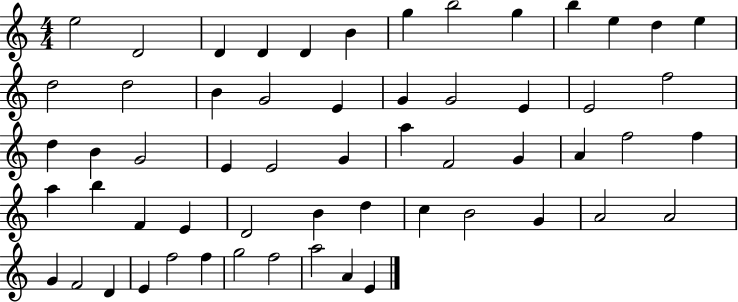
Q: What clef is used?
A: treble